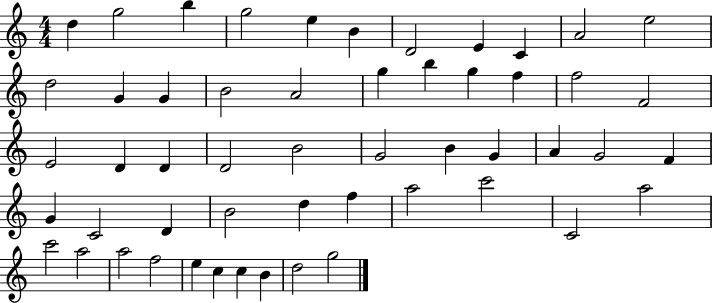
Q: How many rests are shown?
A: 0